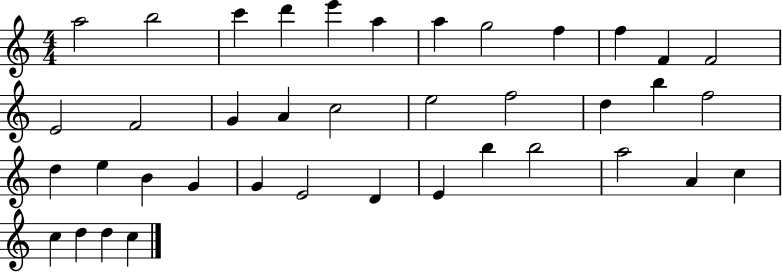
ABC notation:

X:1
T:
M:4/4
L:1/8
K:C
a4 b4 | c'2 d'2 e'2 a2 | a2 g4 f2 | f2 F2 F4 |
E4 F4 | G2 A2 c4 | e4 f4 | d2 b2 f4 |
d2 e2 B2 G2 | G2 E4 D2 | E2 b2 b4 | a4 A2 c2 |
c2 d2 d2 c2 |]